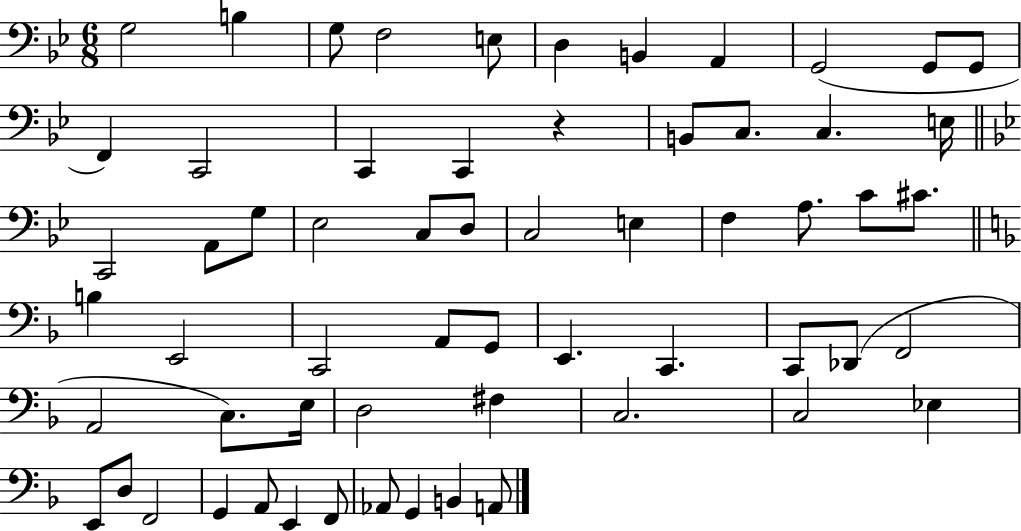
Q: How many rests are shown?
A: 1